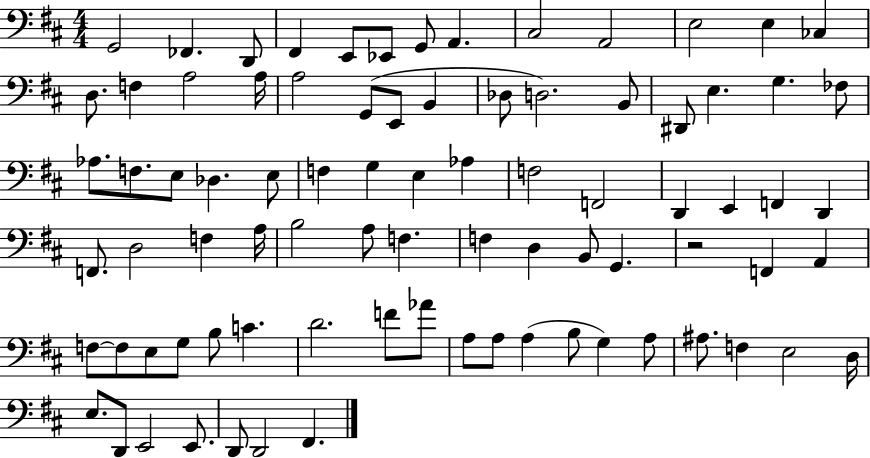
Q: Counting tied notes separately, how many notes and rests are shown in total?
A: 83